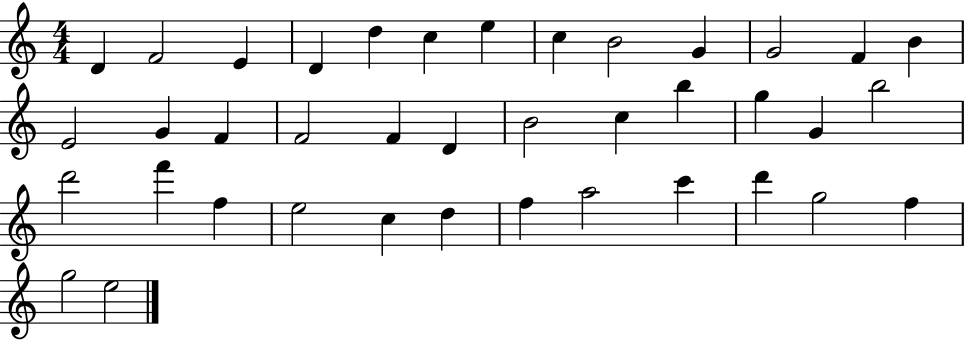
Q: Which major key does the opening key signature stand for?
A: C major